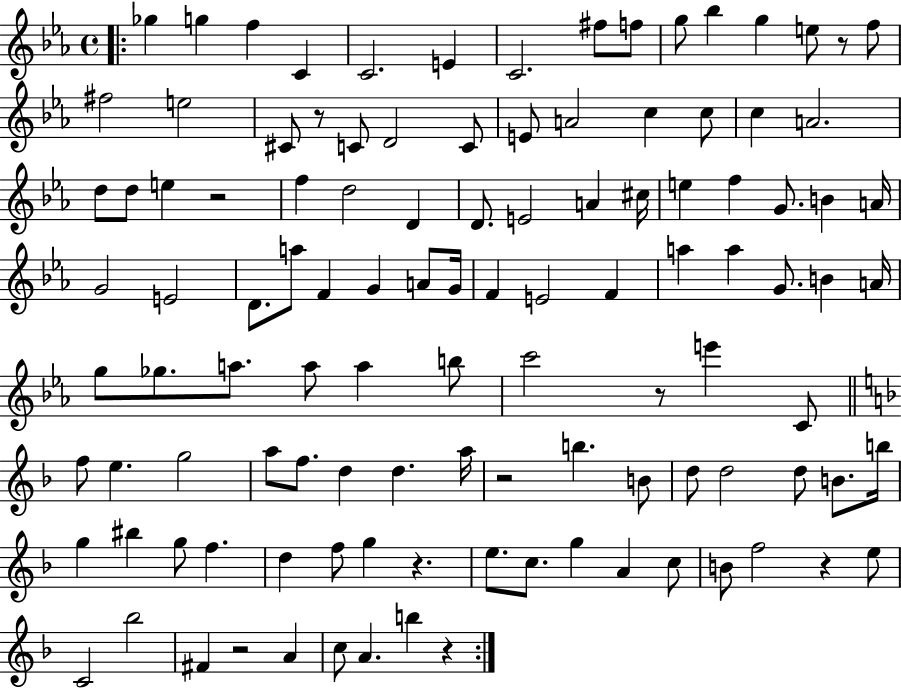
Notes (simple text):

Gb5/q G5/q F5/q C4/q C4/h. E4/q C4/h. F#5/e F5/e G5/e Bb5/q G5/q E5/e R/e F5/e F#5/h E5/h C#4/e R/e C4/e D4/h C4/e E4/e A4/h C5/q C5/e C5/q A4/h. D5/e D5/e E5/q R/h F5/q D5/h D4/q D4/e. E4/h A4/q C#5/s E5/q F5/q G4/e. B4/q A4/s G4/h E4/h D4/e. A5/e F4/q G4/q A4/e G4/s F4/q E4/h F4/q A5/q A5/q G4/e. B4/q A4/s G5/e Gb5/e. A5/e. A5/e A5/q B5/e C6/h R/e E6/q C4/e F5/e E5/q. G5/h A5/e F5/e. D5/q D5/q. A5/s R/h B5/q. B4/e D5/e D5/h D5/e B4/e. B5/s G5/q B#5/q G5/e F5/q. D5/q F5/e G5/q R/q. E5/e. C5/e. G5/q A4/q C5/e B4/e F5/h R/q E5/e C4/h Bb5/h F#4/q R/h A4/q C5/e A4/q. B5/q R/q